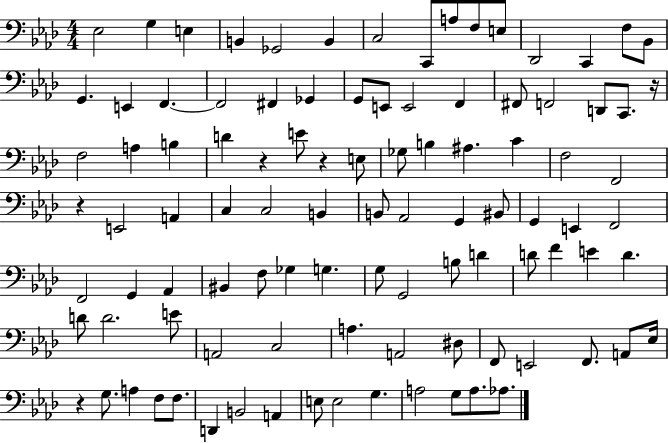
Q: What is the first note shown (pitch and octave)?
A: Eb3